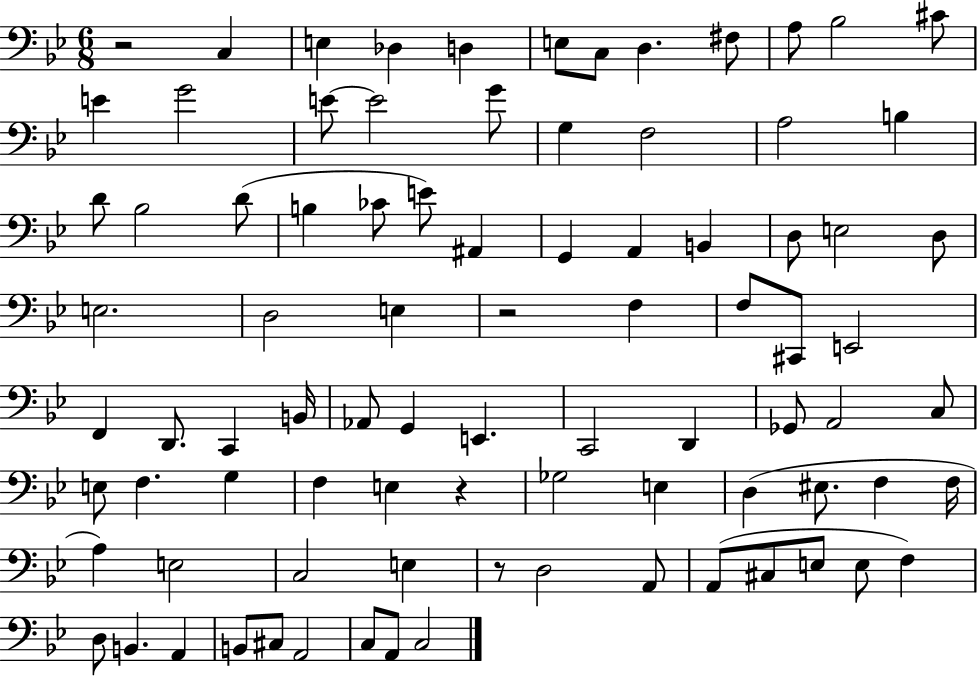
R/h C3/q E3/q Db3/q D3/q E3/e C3/e D3/q. F#3/e A3/e Bb3/h C#4/e E4/q G4/h E4/e E4/h G4/e G3/q F3/h A3/h B3/q D4/e Bb3/h D4/e B3/q Cb4/e E4/e A#2/q G2/q A2/q B2/q D3/e E3/h D3/e E3/h. D3/h E3/q R/h F3/q F3/e C#2/e E2/h F2/q D2/e. C2/q B2/s Ab2/e G2/q E2/q. C2/h D2/q Gb2/e A2/h C3/e E3/e F3/q. G3/q F3/q E3/q R/q Gb3/h E3/q D3/q E#3/e. F3/q F3/s A3/q E3/h C3/h E3/q R/e D3/h A2/e A2/e C#3/e E3/e E3/e F3/q D3/e B2/q. A2/q B2/e C#3/e A2/h C3/e A2/e C3/h